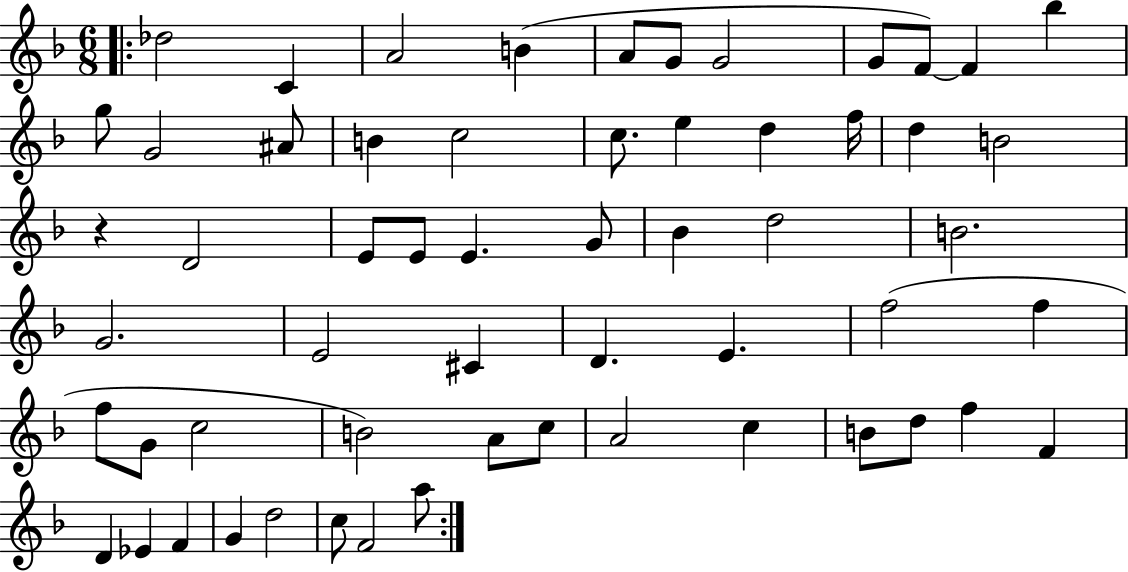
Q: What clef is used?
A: treble